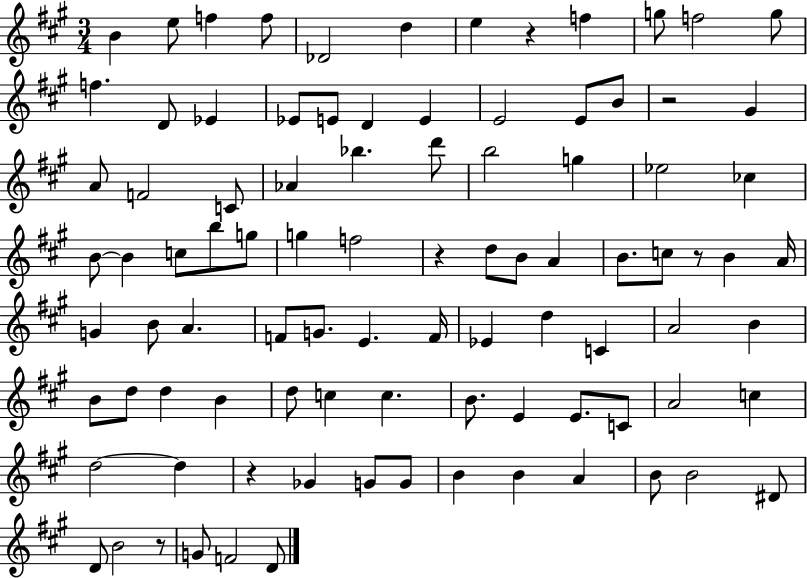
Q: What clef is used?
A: treble